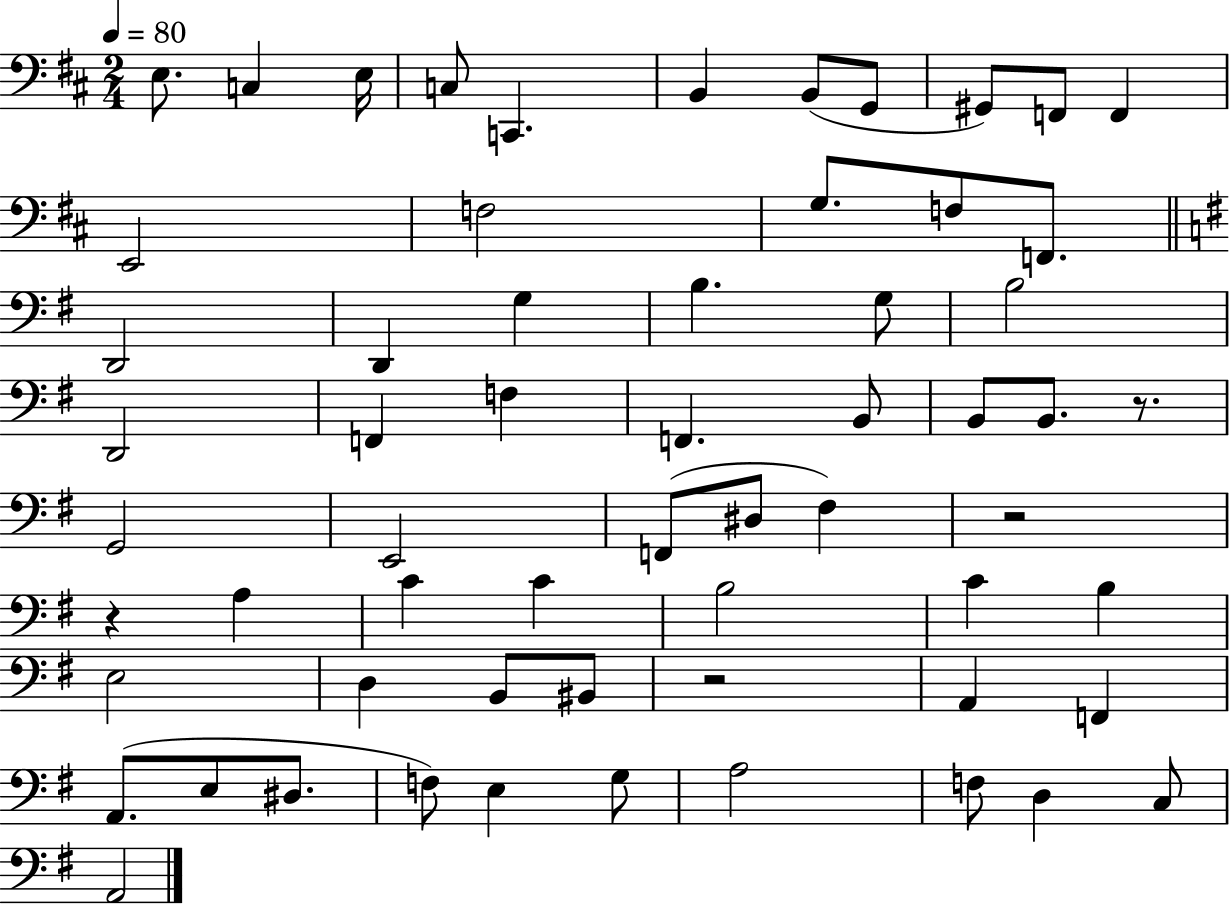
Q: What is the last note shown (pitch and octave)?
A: A2